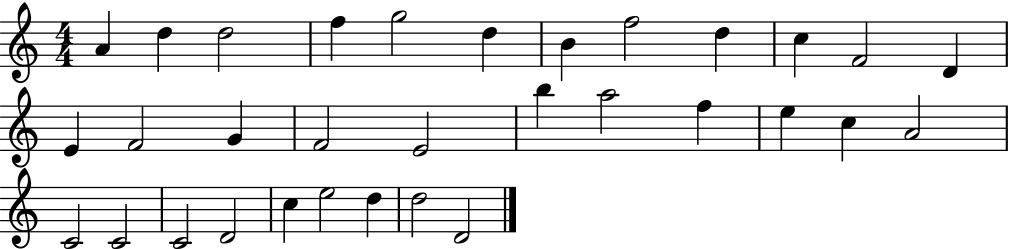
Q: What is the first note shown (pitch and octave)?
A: A4